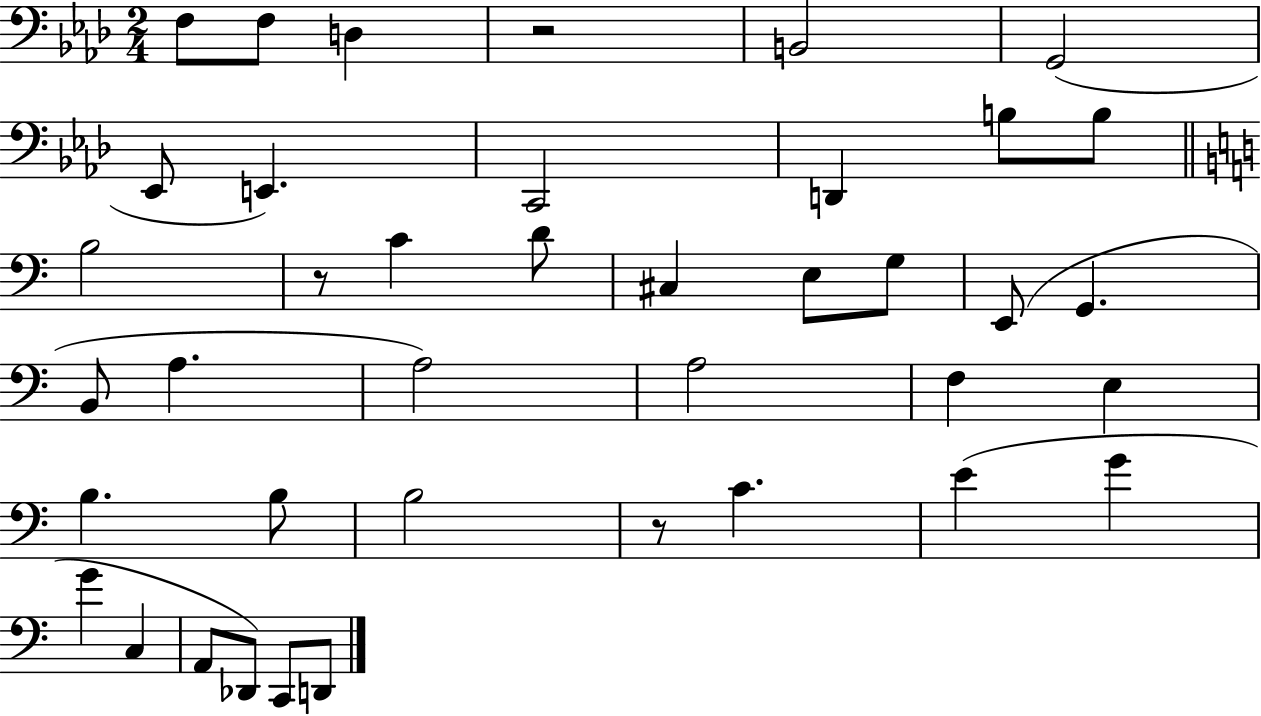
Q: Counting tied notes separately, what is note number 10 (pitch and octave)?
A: B3